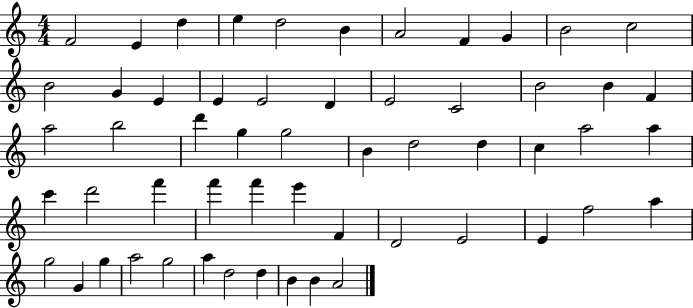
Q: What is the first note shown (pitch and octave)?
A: F4